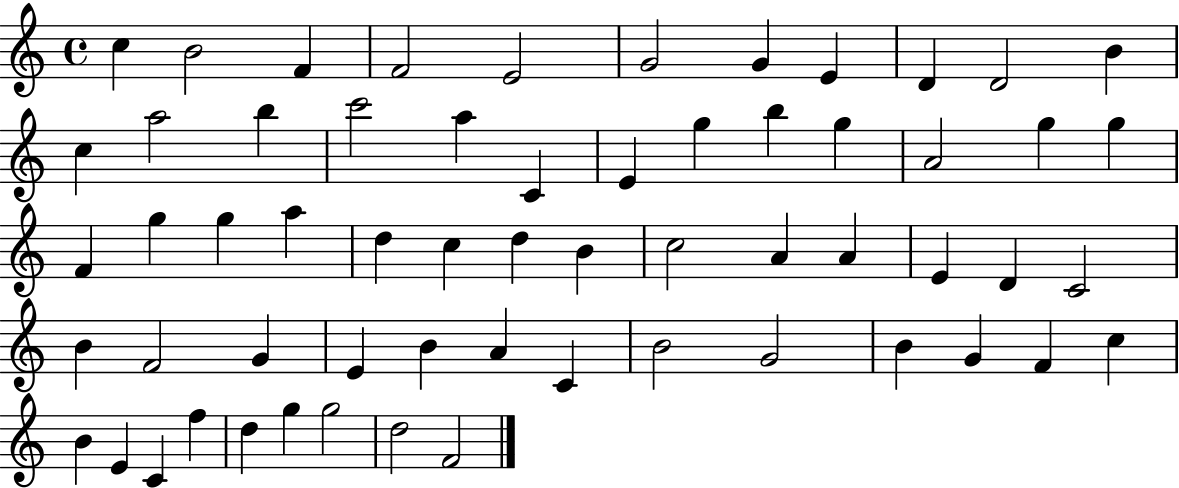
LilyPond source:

{
  \clef treble
  \time 4/4
  \defaultTimeSignature
  \key c \major
  c''4 b'2 f'4 | f'2 e'2 | g'2 g'4 e'4 | d'4 d'2 b'4 | \break c''4 a''2 b''4 | c'''2 a''4 c'4 | e'4 g''4 b''4 g''4 | a'2 g''4 g''4 | \break f'4 g''4 g''4 a''4 | d''4 c''4 d''4 b'4 | c''2 a'4 a'4 | e'4 d'4 c'2 | \break b'4 f'2 g'4 | e'4 b'4 a'4 c'4 | b'2 g'2 | b'4 g'4 f'4 c''4 | \break b'4 e'4 c'4 f''4 | d''4 g''4 g''2 | d''2 f'2 | \bar "|."
}